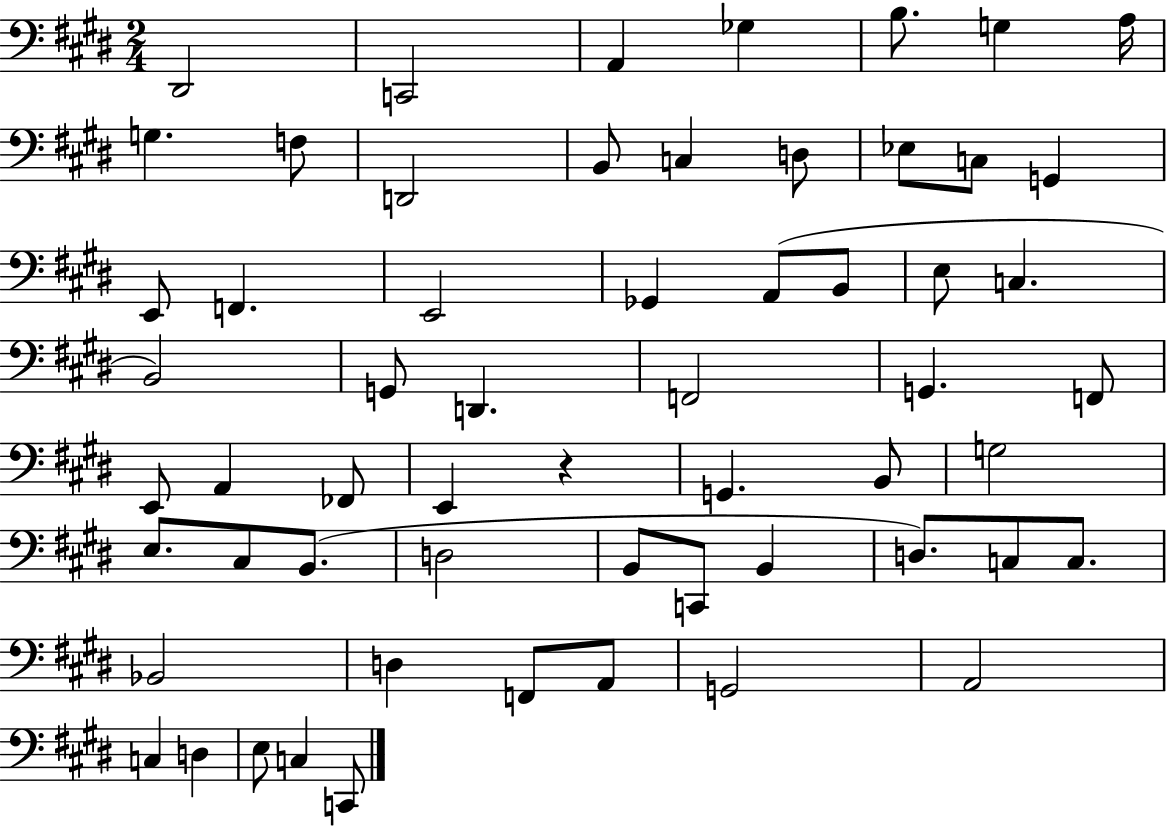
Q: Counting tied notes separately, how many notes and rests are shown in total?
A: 59